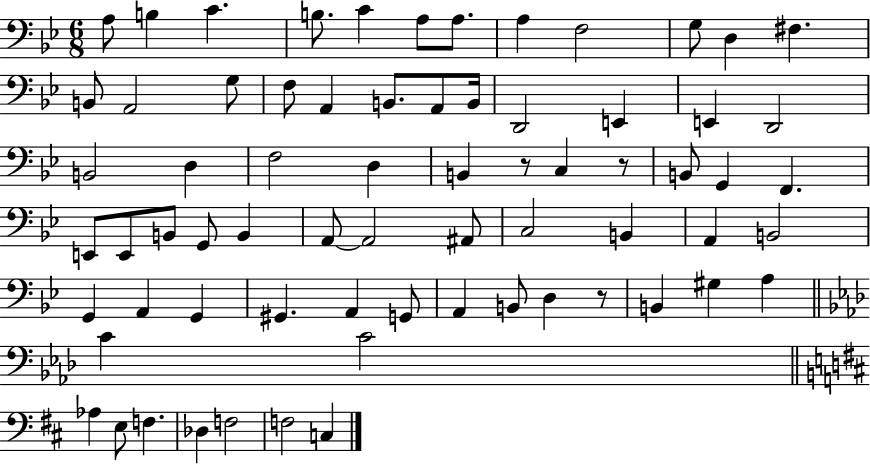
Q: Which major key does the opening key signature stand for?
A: Bb major